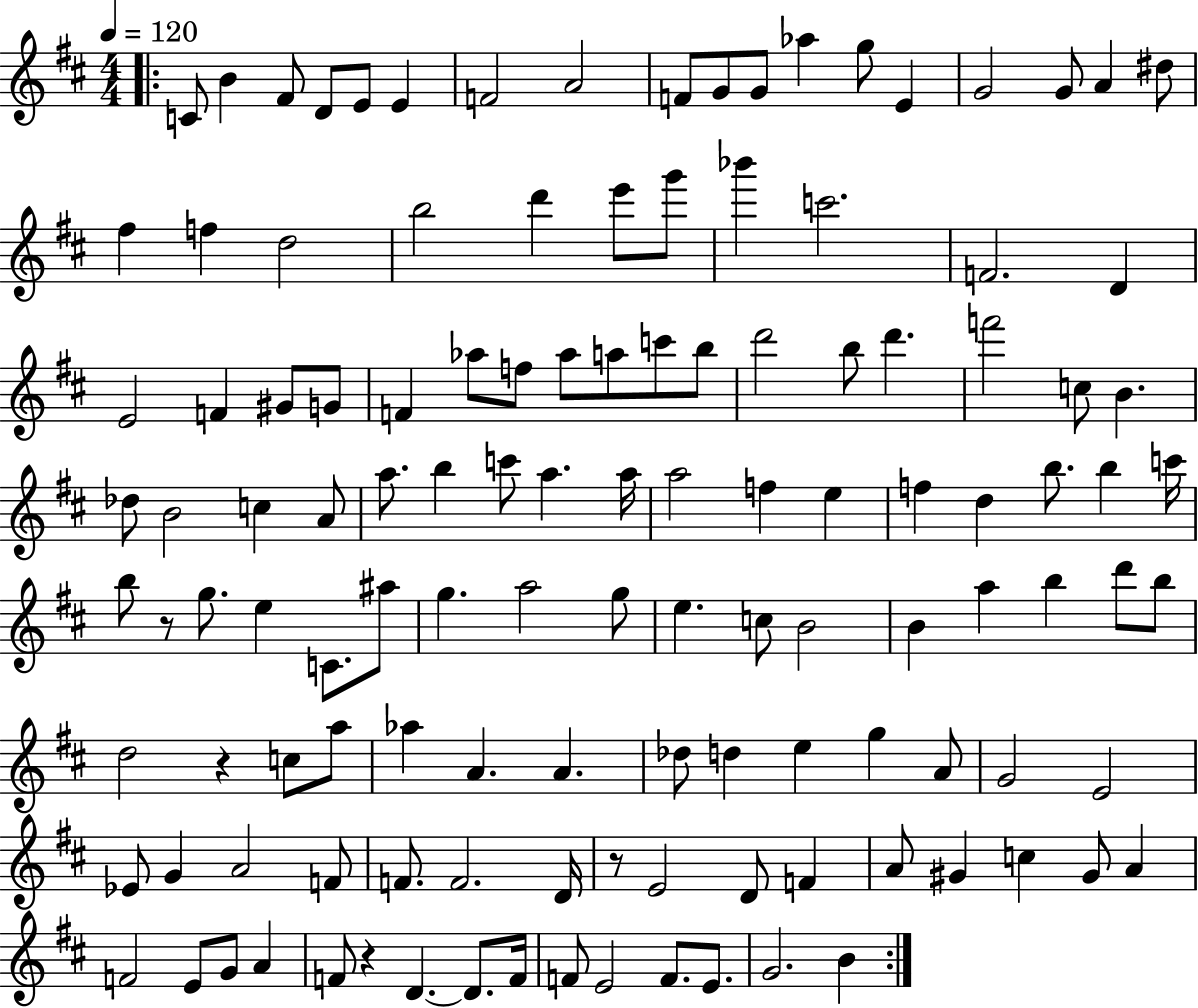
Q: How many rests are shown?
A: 4